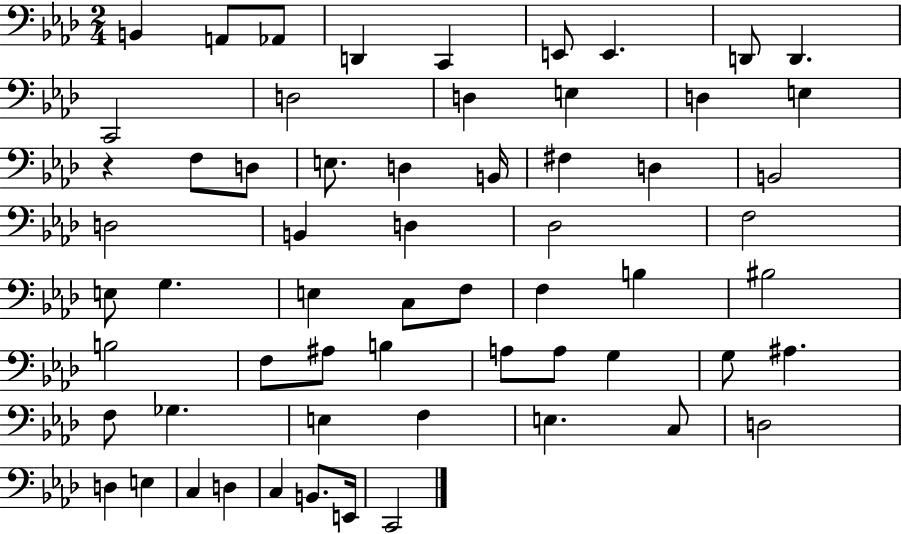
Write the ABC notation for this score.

X:1
T:
M:2/4
L:1/8
K:Ab clef=bass
=B,,2 =A,, _A,, | =D,,2 C,,2 | =E,, =E,,3 | =D,, =D,,3 |
C,,4 | =D,4 | =D,2 =E,2 | =D,2 =E,2 |
z2 F, =D, | =E,3/2 =D,2 =B,,/2 | ^F,2 =D,2 | =B,,4 |
=D,4 | =B,,2 =D,2 | D,4 | F,4 |
=E, G,3 | =E,2 C, F, | F,2 =B,2 | ^B,4 |
=B,4 | F, ^A, =B,2 | =A, =A, G,2 | G, ^A,3 |
F, _G,3 | =E,2 F,2 | =E,3 C, | =D,4 |
=D,2 =E,2 | C,2 =D,2 | C,2 =B,,3/2 =E,,/2 | C,,4 |]